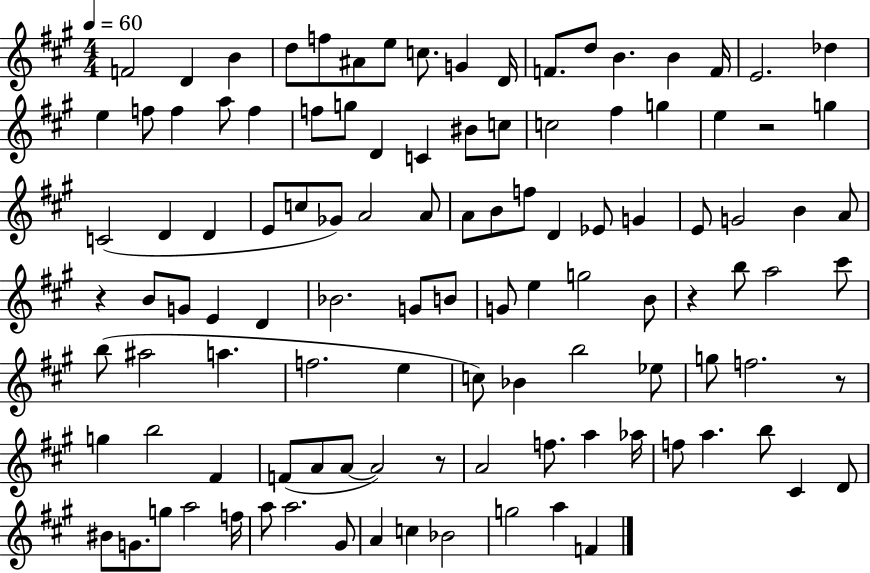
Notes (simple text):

F4/h D4/q B4/q D5/e F5/e A#4/e E5/e C5/e. G4/q D4/s F4/e. D5/e B4/q. B4/q F4/s E4/h. Db5/q E5/q F5/e F5/q A5/e F5/q F5/e G5/e D4/q C4/q B#4/e C5/e C5/h F#5/q G5/q E5/q R/h G5/q C4/h D4/q D4/q E4/e C5/e Gb4/e A4/h A4/e A4/e B4/e F5/e D4/q Eb4/e G4/q E4/e G4/h B4/q A4/e R/q B4/e G4/e E4/q D4/q Bb4/h. G4/e B4/e G4/e E5/q G5/h B4/e R/q B5/e A5/h C#6/e B5/e A#5/h A5/q. F5/h. E5/q C5/e Bb4/q B5/h Eb5/e G5/e F5/h. R/e G5/q B5/h F#4/q F4/e A4/e A4/e A4/h R/e A4/h F5/e. A5/q Ab5/s F5/e A5/q. B5/e C#4/q D4/e B#4/e G4/e. G5/e A5/h F5/s A5/e A5/h. G#4/e A4/q C5/q Bb4/h G5/h A5/q F4/q